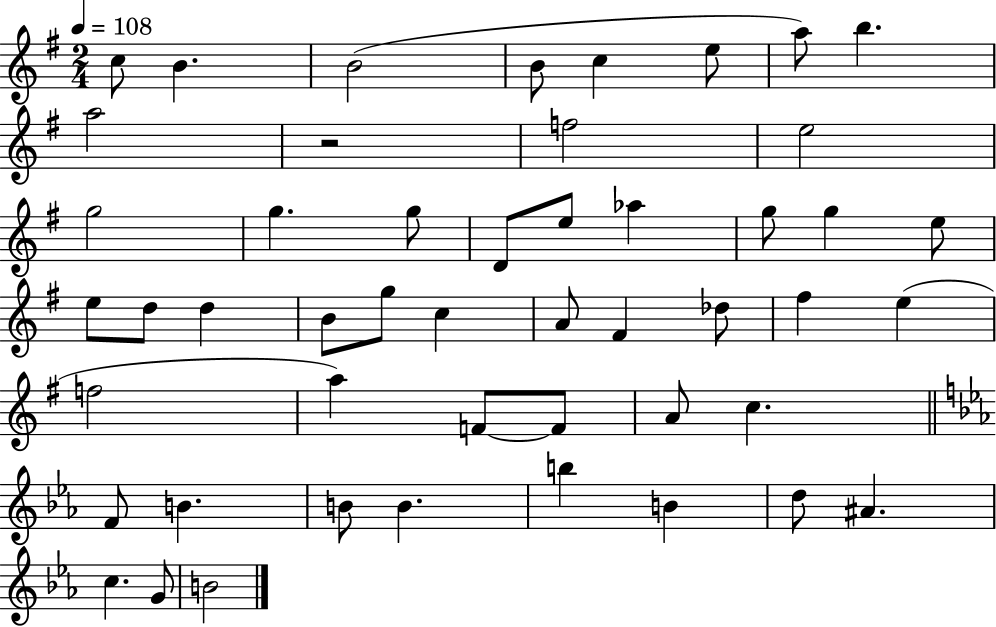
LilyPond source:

{
  \clef treble
  \numericTimeSignature
  \time 2/4
  \key g \major
  \tempo 4 = 108
  c''8 b'4. | b'2( | b'8 c''4 e''8 | a''8) b''4. | \break a''2 | r2 | f''2 | e''2 | \break g''2 | g''4. g''8 | d'8 e''8 aes''4 | g''8 g''4 e''8 | \break e''8 d''8 d''4 | b'8 g''8 c''4 | a'8 fis'4 des''8 | fis''4 e''4( | \break f''2 | a''4) f'8~ f'8 | a'8 c''4. | \bar "||" \break \key c \minor f'8 b'4. | b'8 b'4. | b''4 b'4 | d''8 ais'4. | \break c''4. g'8 | b'2 | \bar "|."
}